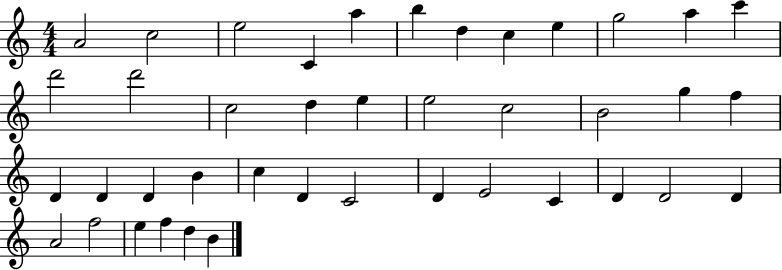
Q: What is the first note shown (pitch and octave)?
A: A4